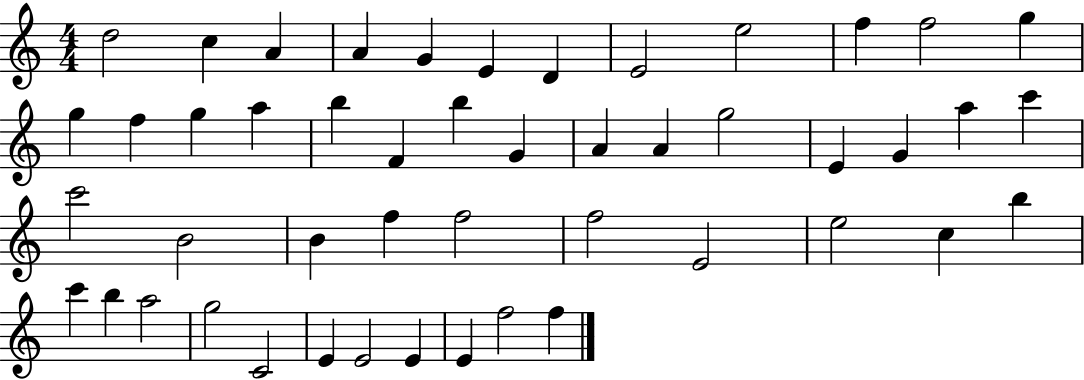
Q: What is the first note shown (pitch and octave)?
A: D5